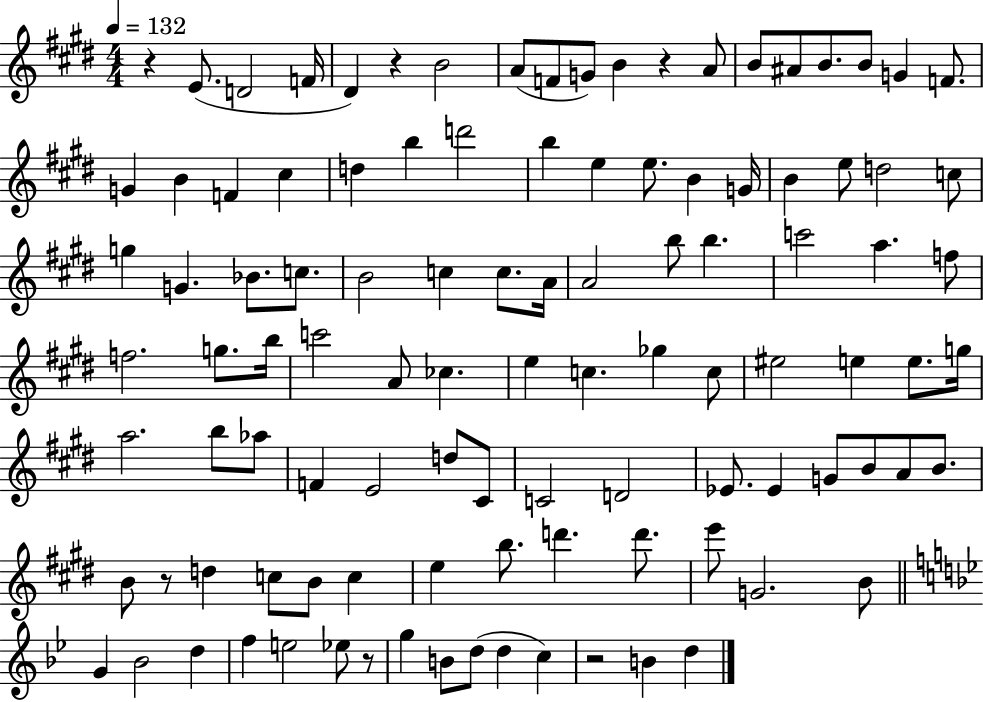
{
  \clef treble
  \numericTimeSignature
  \time 4/4
  \key e \major
  \tempo 4 = 132
  r4 e'8.( d'2 f'16 | dis'4) r4 b'2 | a'8( f'8 g'8) b'4 r4 a'8 | b'8 ais'8 b'8. b'8 g'4 f'8. | \break g'4 b'4 f'4 cis''4 | d''4 b''4 d'''2 | b''4 e''4 e''8. b'4 g'16 | b'4 e''8 d''2 c''8 | \break g''4 g'4. bes'8. c''8. | b'2 c''4 c''8. a'16 | a'2 b''8 b''4. | c'''2 a''4. f''8 | \break f''2. g''8. b''16 | c'''2 a'8 ces''4. | e''4 c''4. ges''4 c''8 | eis''2 e''4 e''8. g''16 | \break a''2. b''8 aes''8 | f'4 e'2 d''8 cis'8 | c'2 d'2 | ees'8. ees'4 g'8 b'8 a'8 b'8. | \break b'8 r8 d''4 c''8 b'8 c''4 | e''4 b''8. d'''4. d'''8. | e'''8 g'2. b'8 | \bar "||" \break \key bes \major g'4 bes'2 d''4 | f''4 e''2 ees''8 r8 | g''4 b'8 d''8( d''4 c''4) | r2 b'4 d''4 | \break \bar "|."
}